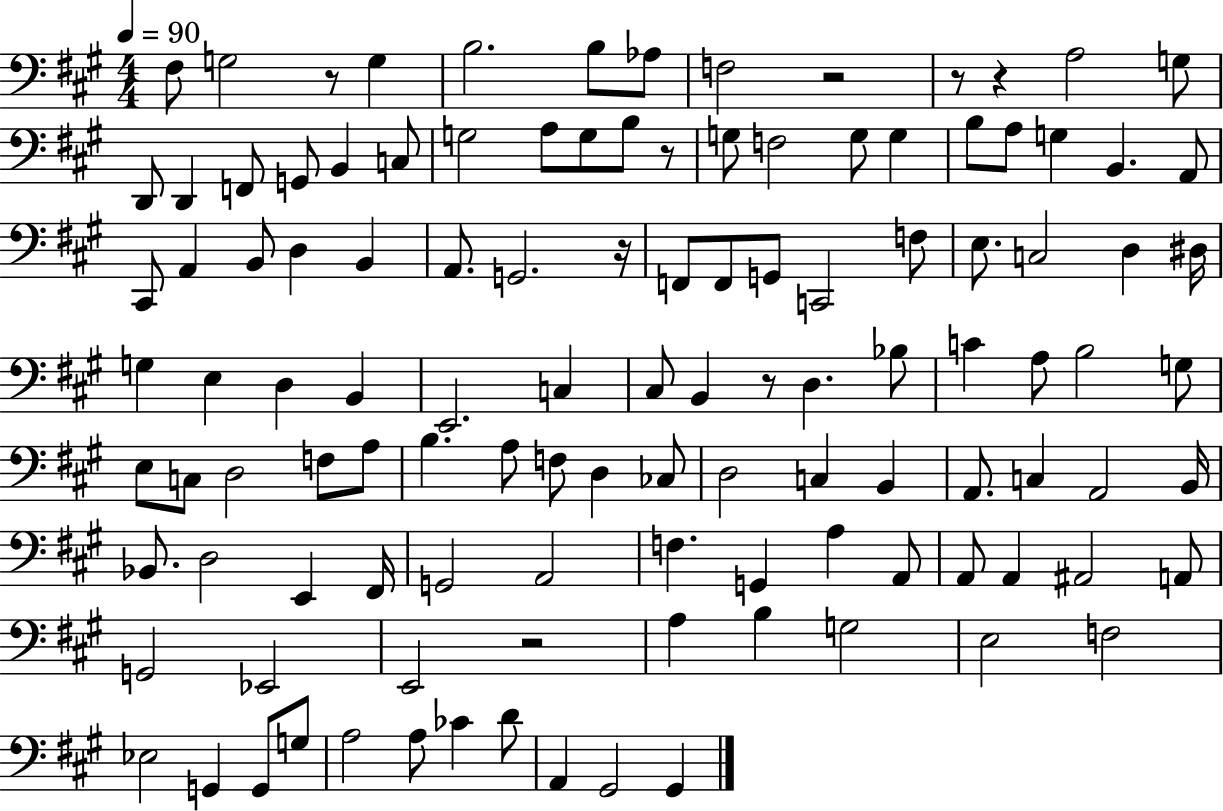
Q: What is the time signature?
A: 4/4